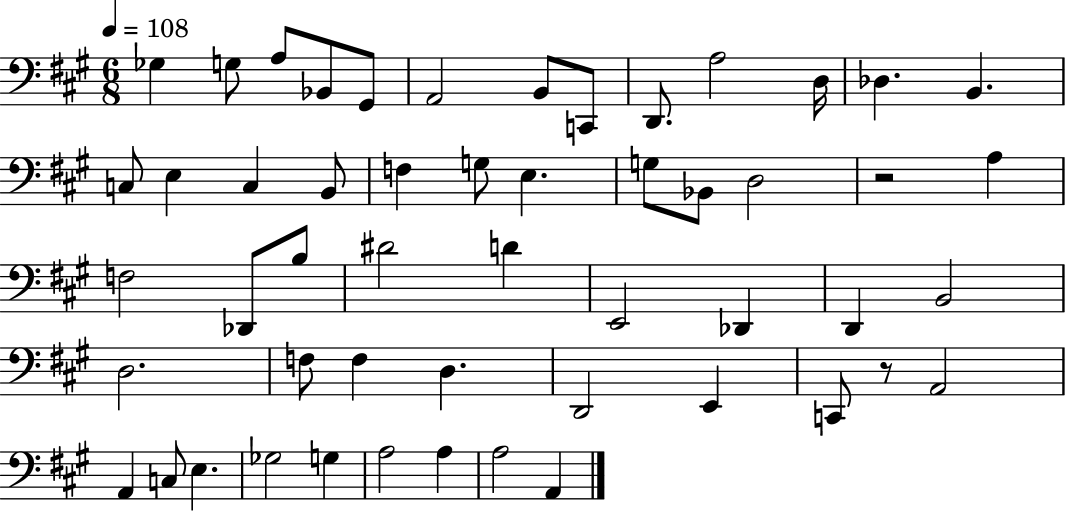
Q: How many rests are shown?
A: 2